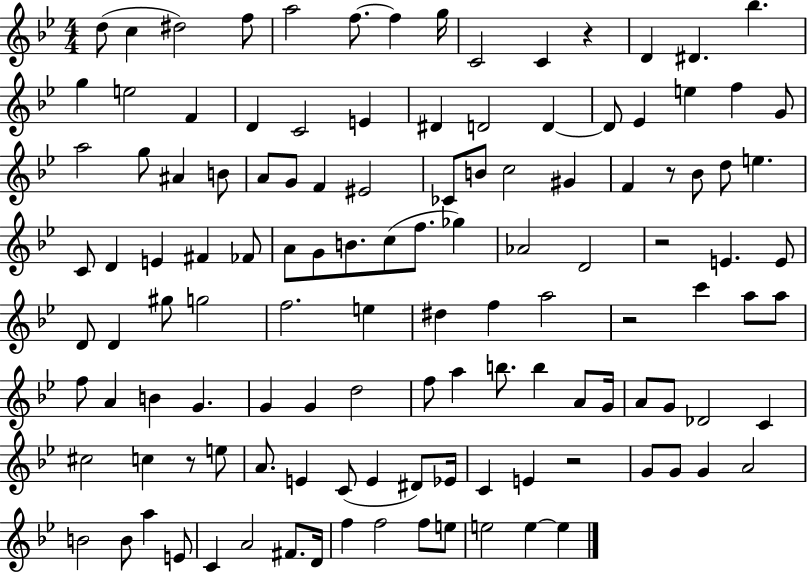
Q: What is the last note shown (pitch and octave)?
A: E5